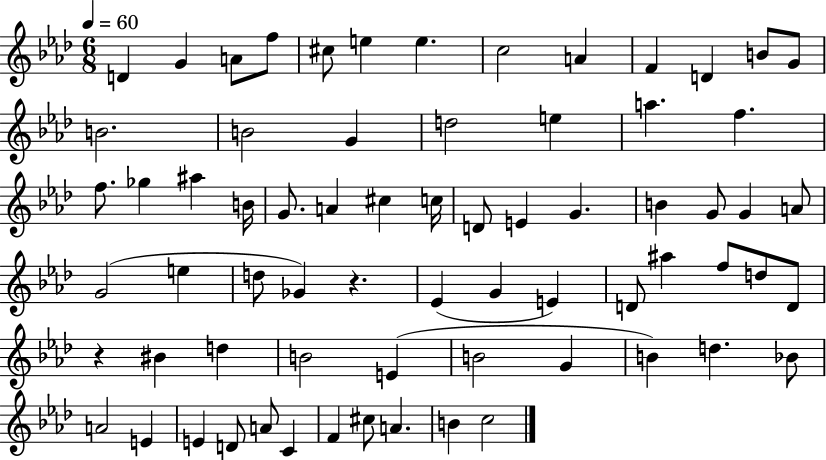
X:1
T:
M:6/8
L:1/8
Q:1/4=60
K:Ab
=D2 G2 =A f | ^c =e2 =e3 | c4 =A2 | F2 =D2 =B G |
=B6 | =B4 G2 | =d4 =e2 | =a3 f3 |
f3/2 _g2 ^a2 =B/2 | G3/2 =A2 ^c2 =c/2 | =D =E2 G3 | =B2 G G2 =A |
(G4 =e2 | =d _G2) z3 | (E2 G2 =E2) | =D ^a2 f =d =D |
z2 ^B2 =d2 | =B4 (=E2 | =B4 G2 | =B2) =d3 _B |
=A4 =E2 | =E2 =D =A C2 | F2 ^c =A3 | =B2 c4 |]